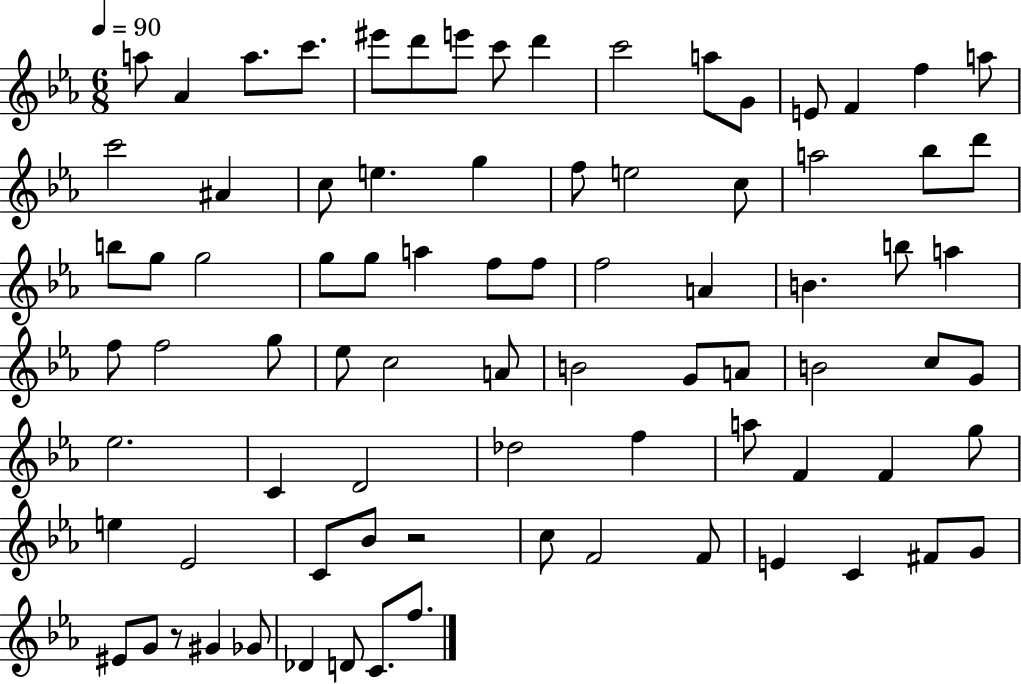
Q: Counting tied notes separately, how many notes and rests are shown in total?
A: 82